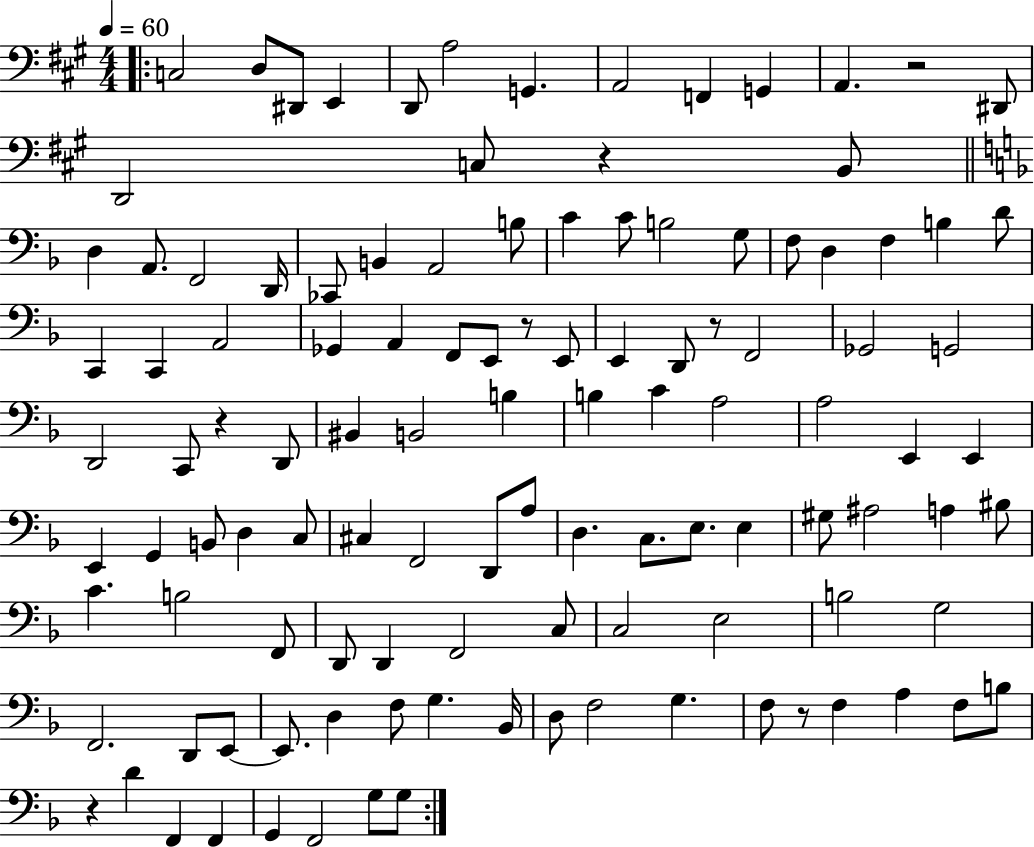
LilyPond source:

{
  \clef bass
  \numericTimeSignature
  \time 4/4
  \key a \major
  \tempo 4 = 60
  \repeat volta 2 { \bar ".|:" c2 d8 dis,8 e,4 | d,8 a2 g,4. | a,2 f,4 g,4 | a,4. r2 dis,8 | \break d,2 c8 r4 b,8 | \bar "||" \break \key f \major d4 a,8. f,2 d,16 | ces,8 b,4 a,2 b8 | c'4 c'8 b2 g8 | f8 d4 f4 b4 d'8 | \break c,4 c,4 a,2 | ges,4 a,4 f,8 e,8 r8 e,8 | e,4 d,8 r8 f,2 | ges,2 g,2 | \break d,2 c,8 r4 d,8 | bis,4 b,2 b4 | b4 c'4 a2 | a2 e,4 e,4 | \break e,4 g,4 b,8 d4 c8 | cis4 f,2 d,8 a8 | d4. c8. e8. e4 | gis8 ais2 a4 bis8 | \break c'4. b2 f,8 | d,8 d,4 f,2 c8 | c2 e2 | b2 g2 | \break f,2. d,8 e,8~ | e,8. d4 f8 g4. bes,16 | d8 f2 g4. | f8 r8 f4 a4 f8 b8 | \break r4 d'4 f,4 f,4 | g,4 f,2 g8 g8 | }
}